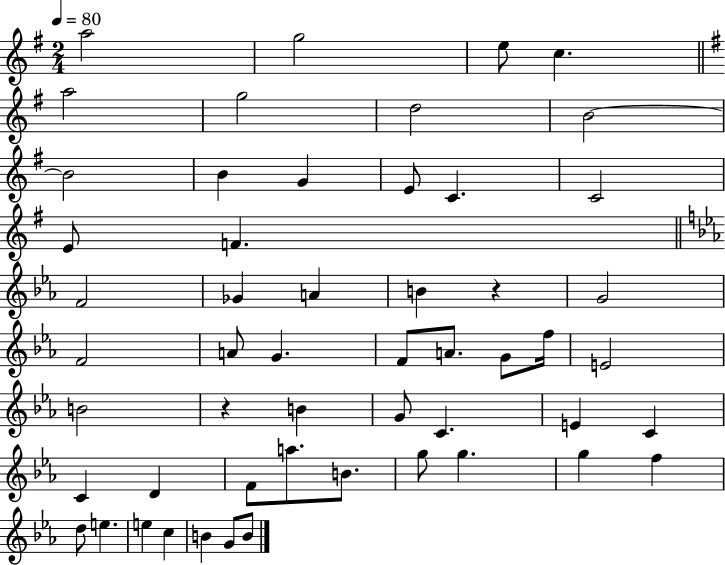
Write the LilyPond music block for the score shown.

{
  \clef treble
  \numericTimeSignature
  \time 2/4
  \key g \major
  \tempo 4 = 80
  a''2 | g''2 | e''8 c''4. | \bar "||" \break \key g \major a''2 | g''2 | d''2 | b'2~ | \break b'2 | b'4 g'4 | e'8 c'4. | c'2 | \break e'8 f'4. | \bar "||" \break \key ees \major f'2 | ges'4 a'4 | b'4 r4 | g'2 | \break f'2 | a'8 g'4. | f'8 a'8. g'8 f''16 | e'2 | \break b'2 | r4 b'4 | g'8 c'4. | e'4 c'4 | \break c'4 d'4 | f'8 a''8. b'8. | g''8 g''4. | g''4 f''4 | \break d''8 e''4. | e''4 c''4 | b'4 g'8 b'8 | \bar "|."
}